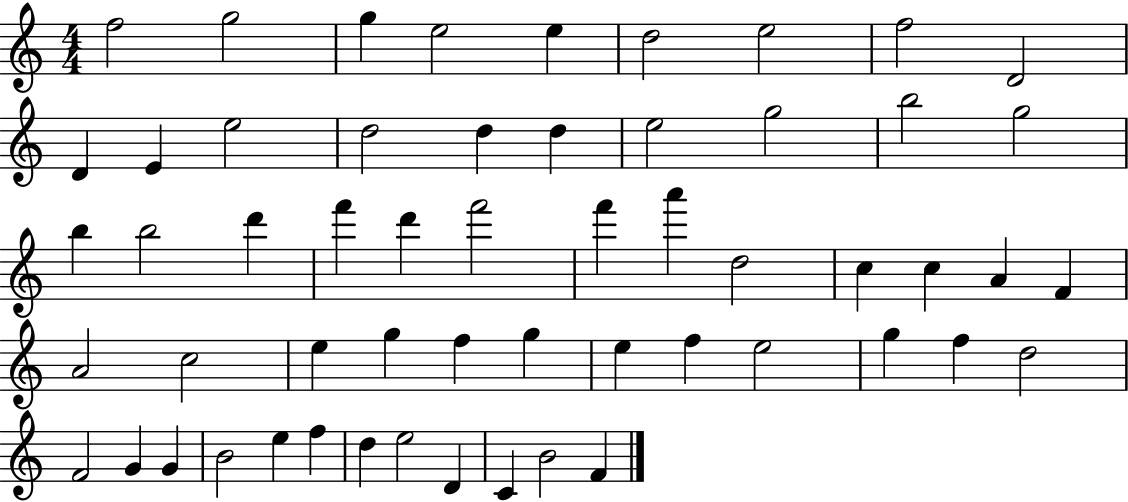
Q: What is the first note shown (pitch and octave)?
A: F5